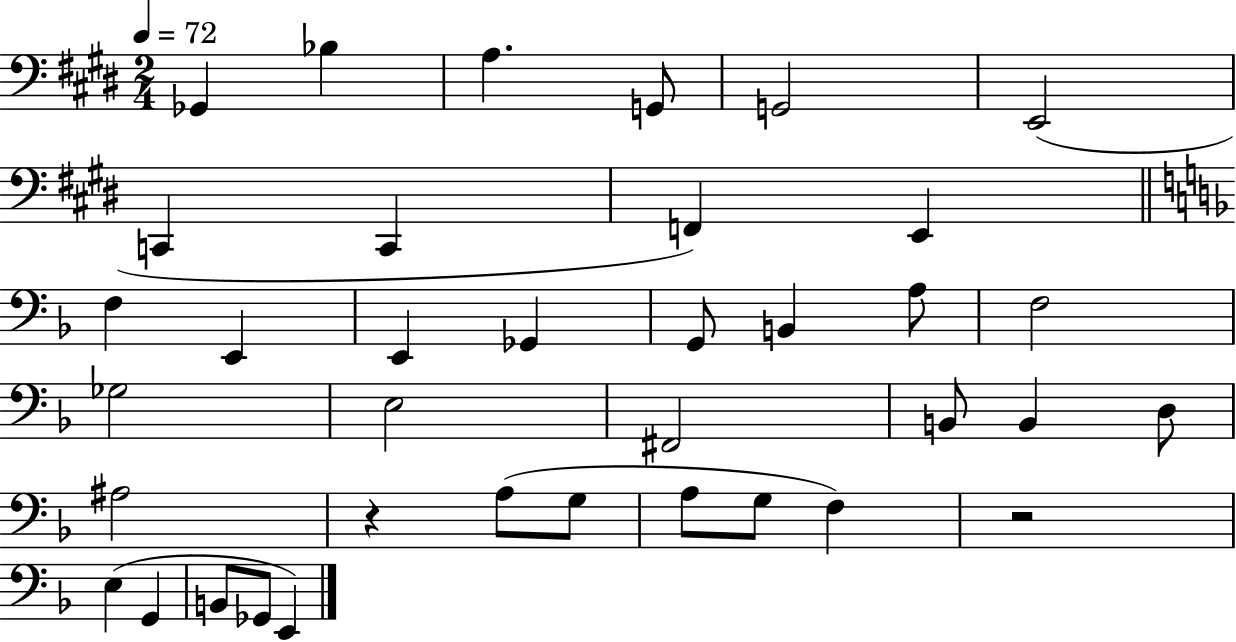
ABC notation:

X:1
T:
M:2/4
L:1/8
Q:1/4=72
K:E clef=bass
_G,,2 _B,2 | A,3 =G,, | =G,,4 | (E,,4 |
=C,,2 =C,,2 | =F,,2) E,,2 ||
K:F clef=bass
F,2 E,,2 | E,,2 _G,,2 | G,, =B,,2 A, | F,4 |
_G,4 | E,4 | ^F,,4 | =B,, =B,,2 D, |
^A,4 | z2 (A, G, | A, G, F,2) | z4 |
(E,2 G,,2 | =B,, _G,, E,,2) |]